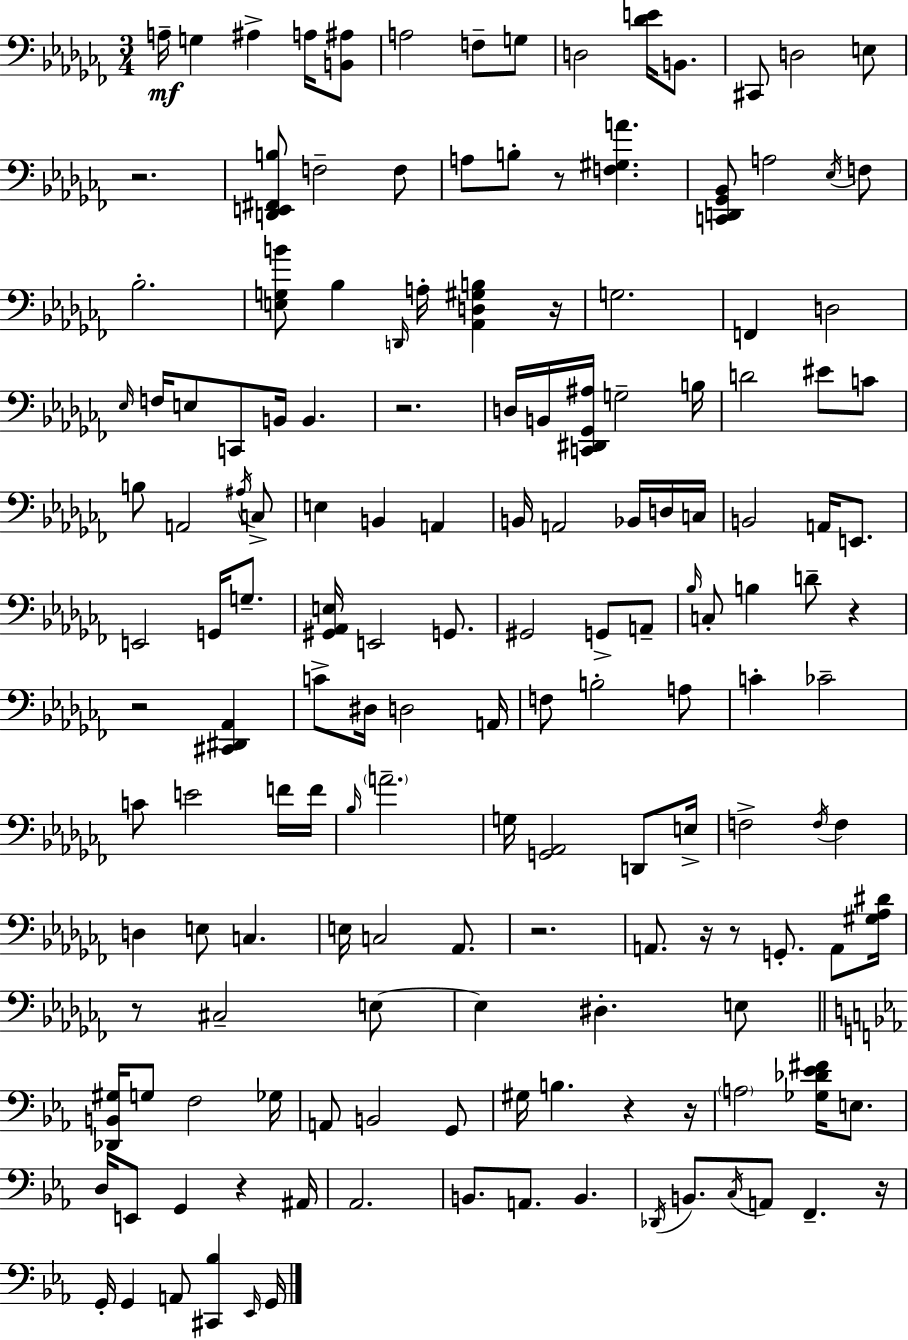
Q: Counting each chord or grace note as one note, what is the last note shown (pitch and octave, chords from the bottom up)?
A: G2